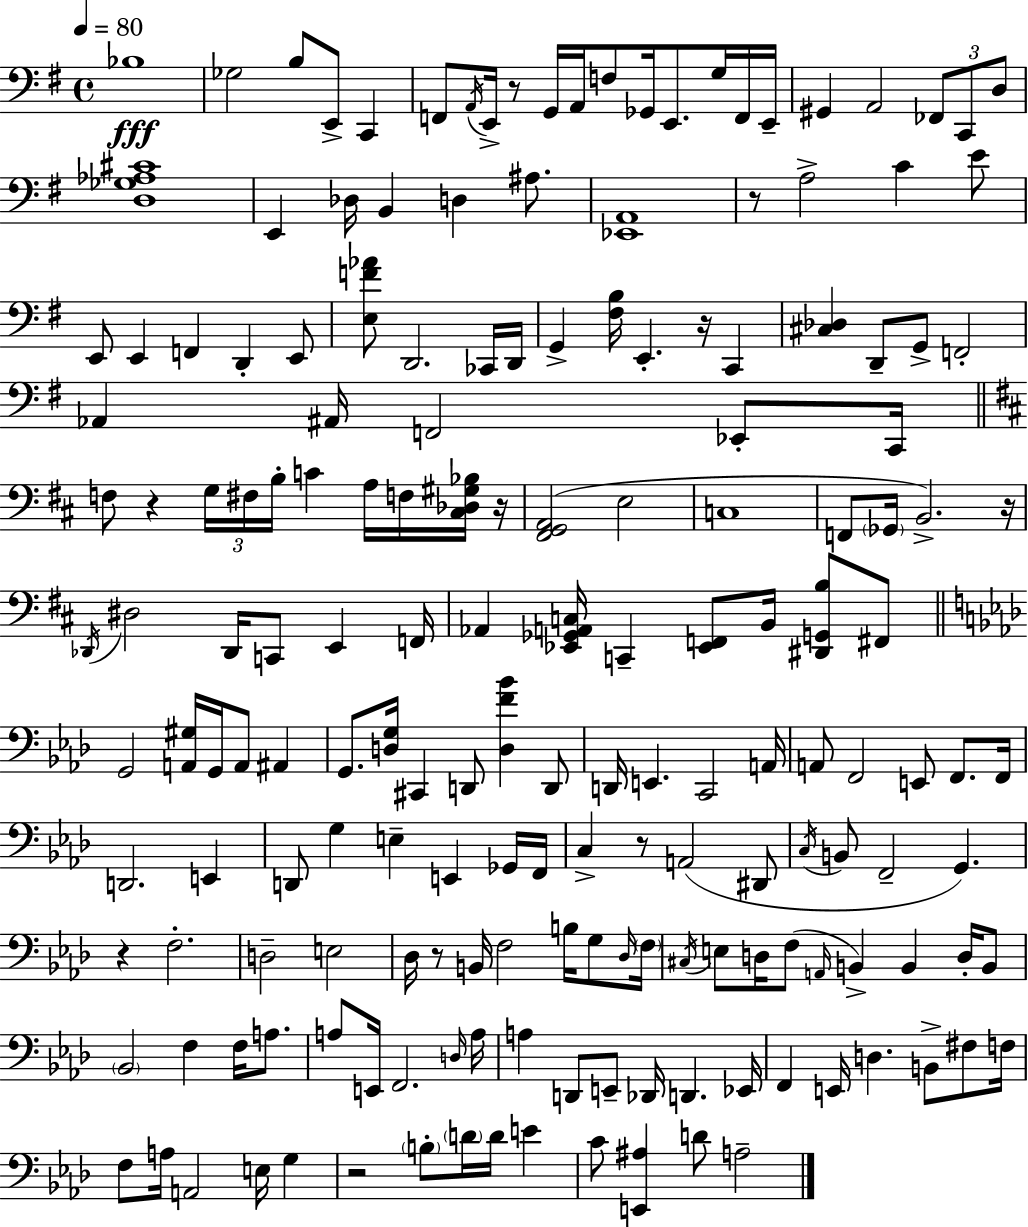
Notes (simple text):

Bb3/w Gb3/h B3/e E2/e C2/q F2/e {A2/s} E2/s R/e G2/s A2/s F3/e Gb2/s E2/e. G3/s F2/s E2/s G#2/q A2/h 3(Fb2/e C2/e D3/e) [D3,Gb3,Ab3,C#4]/w E2/q Db3/s B2/q D3/q A#3/e. [Eb2,A2]/w R/e A3/h C4/q E4/e E2/e E2/q F2/q D2/q E2/e [E3,F4,Ab4]/e D2/h. Cb2/s D2/s G2/q [F#3,B3]/s E2/q. R/s C2/q [C#3,Db3]/q D2/e G2/e F2/h Ab2/q A#2/s F2/h Eb2/e C2/s F3/e R/q 3(G3/s F#3/s B3/s) C4/q A3/s F3/s [C#3,Db3,G#3,Bb3]/s R/s [F#2,G2,A2]/h E3/h C3/w F2/e Gb2/s B2/h. R/s {Db2/s} D#3/h Db2/s C2/e E2/q F2/s Ab2/q [Eb2,Gb2,A2,C3]/s C2/q [Eb2,F2]/e B2/s [D#2,G2,B3]/e F#2/e G2/h [A2,G#3]/s G2/s A2/e A#2/q G2/e. [D3,G3]/s C#2/q D2/e [D3,F4,Bb4]/q D2/e D2/s E2/q. C2/h A2/s A2/e F2/h E2/e F2/e. F2/s D2/h. E2/q D2/e G3/q E3/q E2/q Gb2/s F2/s C3/q R/e A2/h D#2/e {C3/s} B2/e F2/h G2/q. R/q F3/h. D3/h E3/h Db3/s R/e B2/s F3/h B3/s G3/e {Db3/s} F3/s {C#3/s} E3/e D3/s F3/e {A2/s} B2/q B2/q D3/s B2/e Bb2/h F3/q F3/s A3/e. A3/e E2/s F2/h. {D3/s} A3/s A3/q D2/e E2/e Db2/s D2/q. Eb2/s F2/q E2/s D3/q. B2/e F#3/e F3/s F3/e A3/s A2/h E3/s G3/q R/h B3/e D4/s D4/s E4/q C4/e [E2,A#3]/q D4/e A3/h